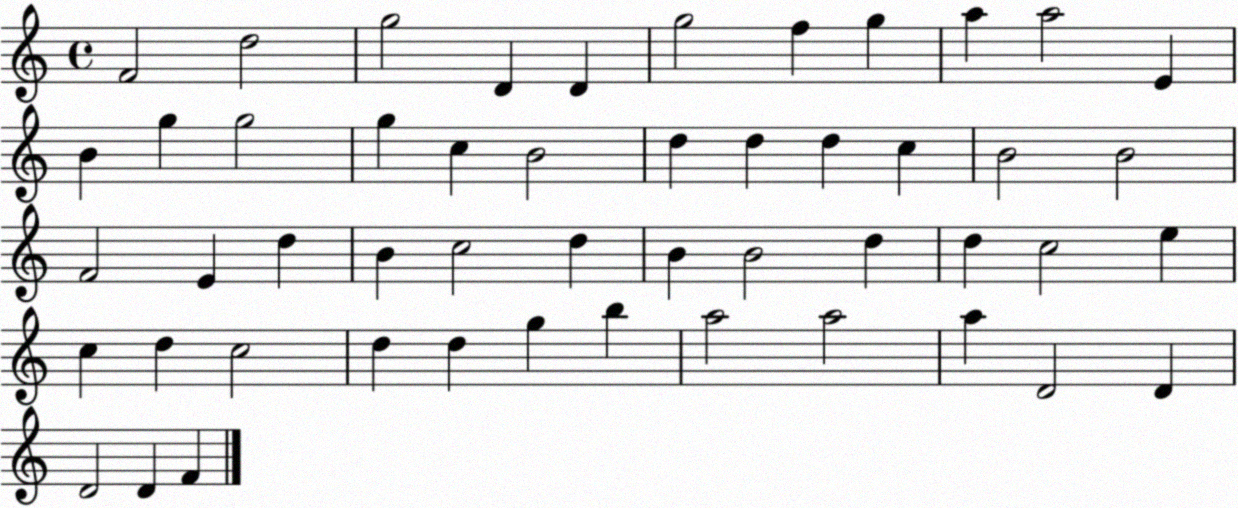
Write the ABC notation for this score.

X:1
T:
M:C
L:1/8
K:C
F4 d4 | g4 D2 D2 | g4 f2 g2 | a2 a4 E2 |
B2 g2 g4 | g2 c2 B4 | d2 d2 d2 c2 | B4 B4 |
F4 E2 d2 | B2 c4 d2 | B2 B4 d2 | d2 c4 e2 |
c2 d2 c4 | d2 d2 g2 b2 | a4 a4 | a2 D4 D2 |
D4 D2 F2 |]